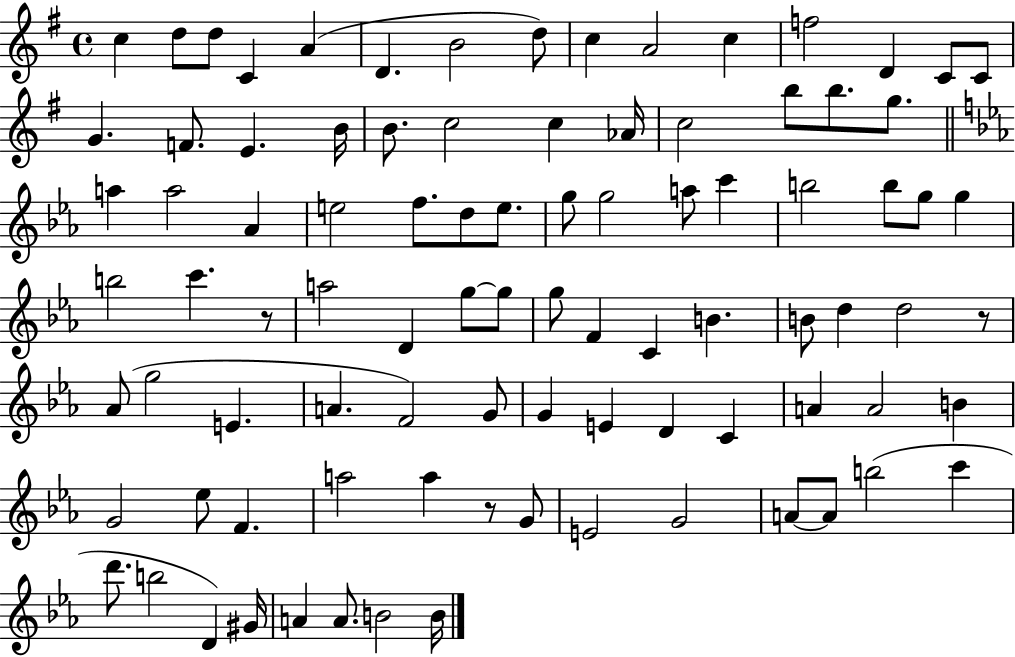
X:1
T:
M:C
L:1/8
K:G
c2 d d C2 (A2 | D3 B4 d) | c2 A4 c2 | =f4 D2 C C |
G3 =F3/2 E3 B/2 | B3/2 c4 c2 _A/2 | c4 b b3/2 g3/2 ||
K:Cm
=a2 =a4 _A2 | =e4 f3/2 d =e3/2 | g g4 =a c'2 | =b4 =b g g2 |
=b4 c'3 z | =a4 D2 g- g | g F2 C2 =B3 | =B d2 d4 z |
(A g4 =E3 | =A3 F4) G | G2 =E2 D2 C2 | =A2 =A4 =B2 |
G4 e F3 | =a4 =a2 z G | =E4 G4 | =A- =A (=b4 c'2 |
d'3/2 =b4 D2) ^G/2 | =A2 =A3/2 =B4 =B/2 |]